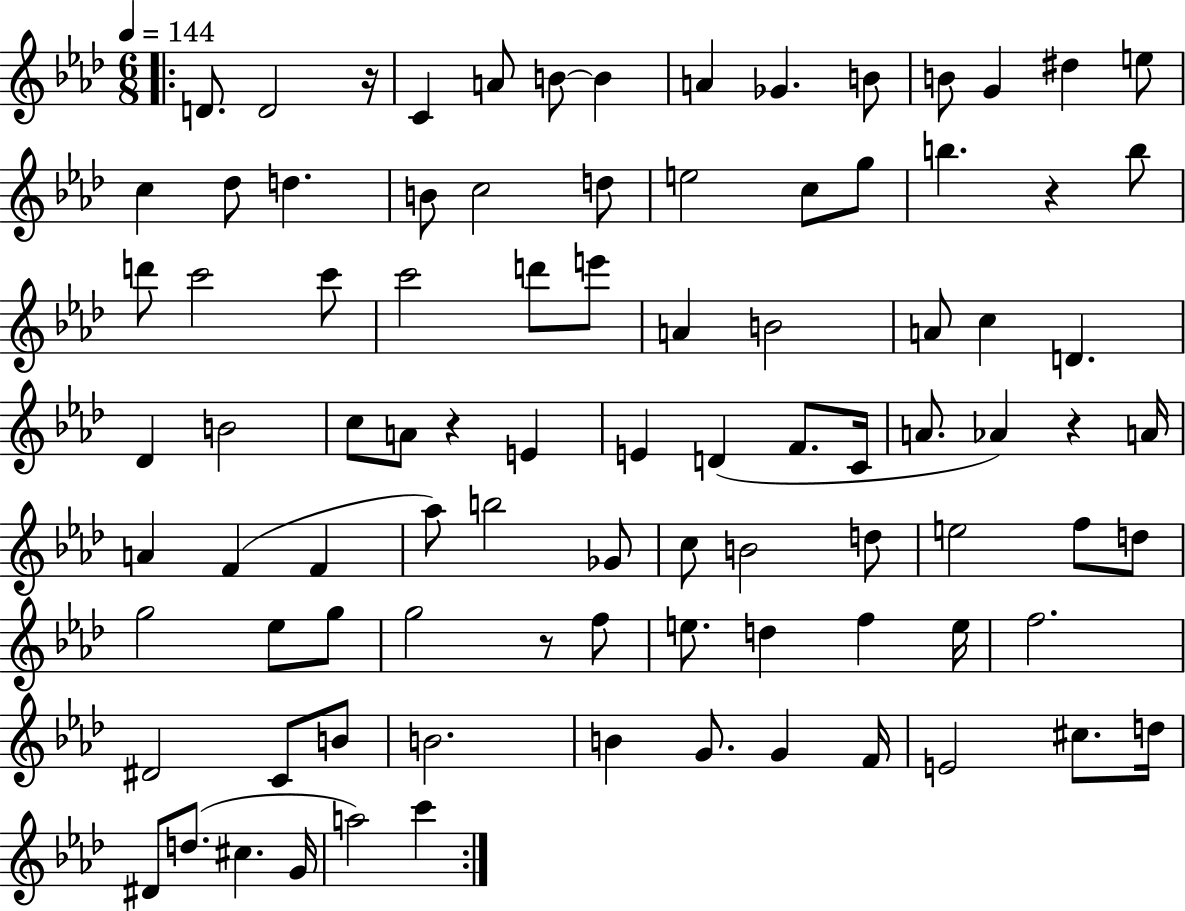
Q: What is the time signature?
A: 6/8